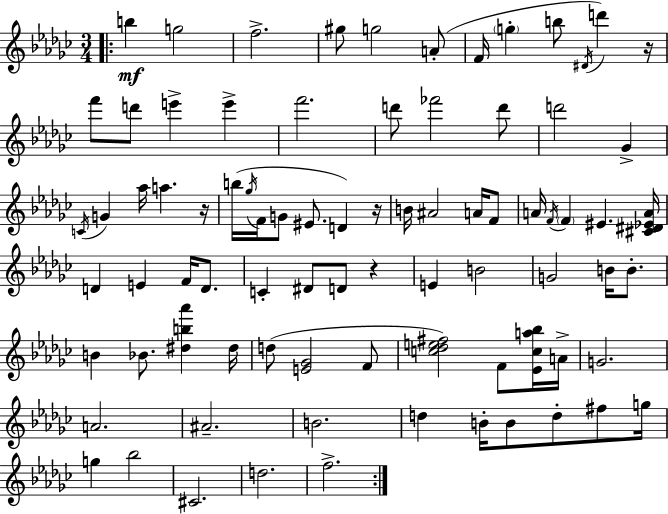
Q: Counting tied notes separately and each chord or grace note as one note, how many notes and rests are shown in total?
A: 82